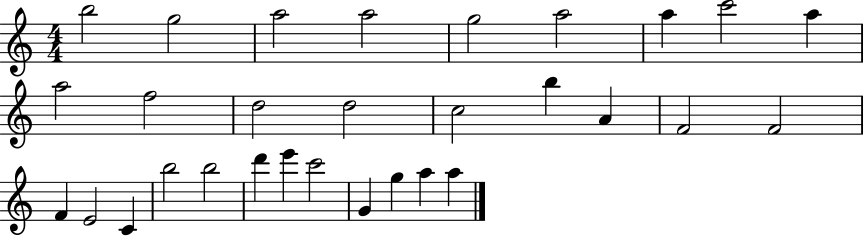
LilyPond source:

{
  \clef treble
  \numericTimeSignature
  \time 4/4
  \key c \major
  b''2 g''2 | a''2 a''2 | g''2 a''2 | a''4 c'''2 a''4 | \break a''2 f''2 | d''2 d''2 | c''2 b''4 a'4 | f'2 f'2 | \break f'4 e'2 c'4 | b''2 b''2 | d'''4 e'''4 c'''2 | g'4 g''4 a''4 a''4 | \break \bar "|."
}